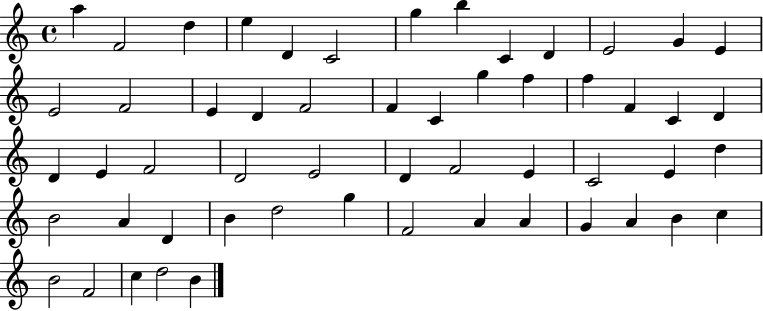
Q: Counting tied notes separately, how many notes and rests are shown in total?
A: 55